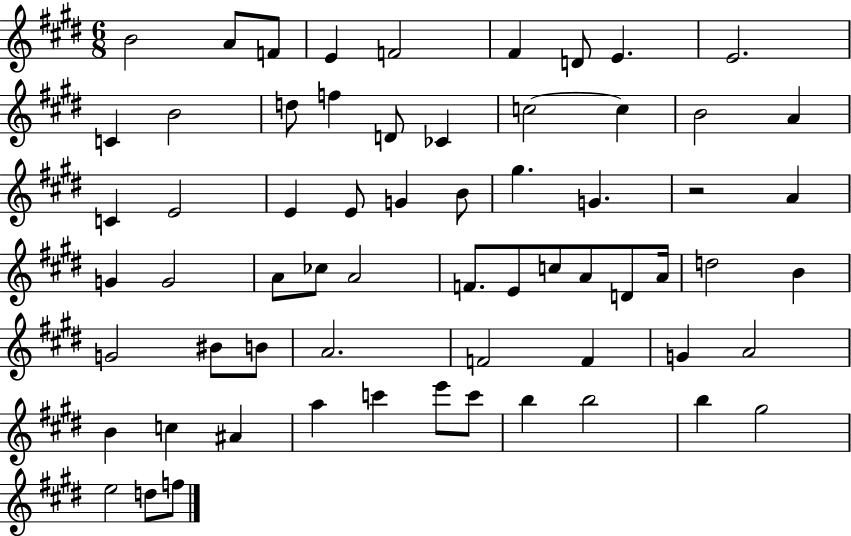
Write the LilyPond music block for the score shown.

{
  \clef treble
  \numericTimeSignature
  \time 6/8
  \key e \major
  b'2 a'8 f'8 | e'4 f'2 | fis'4 d'8 e'4. | e'2. | \break c'4 b'2 | d''8 f''4 d'8 ces'4 | c''2~ c''4 | b'2 a'4 | \break c'4 e'2 | e'4 e'8 g'4 b'8 | gis''4. g'4. | r2 a'4 | \break g'4 g'2 | a'8 ces''8 a'2 | f'8. e'8 c''8 a'8 d'8 a'16 | d''2 b'4 | \break g'2 bis'8 b'8 | a'2. | f'2 f'4 | g'4 a'2 | \break b'4 c''4 ais'4 | a''4 c'''4 e'''8 c'''8 | b''4 b''2 | b''4 gis''2 | \break e''2 d''8 f''8 | \bar "|."
}